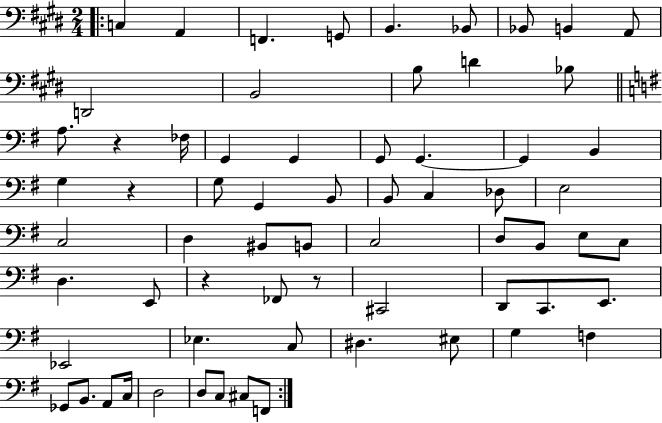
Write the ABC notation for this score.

X:1
T:
M:2/4
L:1/8
K:E clef=bass
|: =C,2 A,,2 | =F,,3 =G,, | B,,3 _B,, | _B,, =B,,2 A,, |
=D,,4 | B,,4 | B, =D2 _B, ||
K:G clef=bass
A,3/2 z2 _F,/2 | G,,2 G,,2 | G,, G,,3- | G,,2 B,,2 |
G,2 z2 | G, G,,2 B,, | B,, C,2 _D, | E,4 |
C,4 | D,2 ^B,, =B,, | C,4 | D, B,, E, C, |
D,3 E,, | z2 _F,, z | ^C,,4 | D,, C,,3/2 E,,3/2 |
_E,,4 | _E,3 C, | ^D,3 ^E, | G,2 =F,2 |
_G,, B,,3/2 A,, C,/2 | D,4 | D, C, ^C, =F,, :|